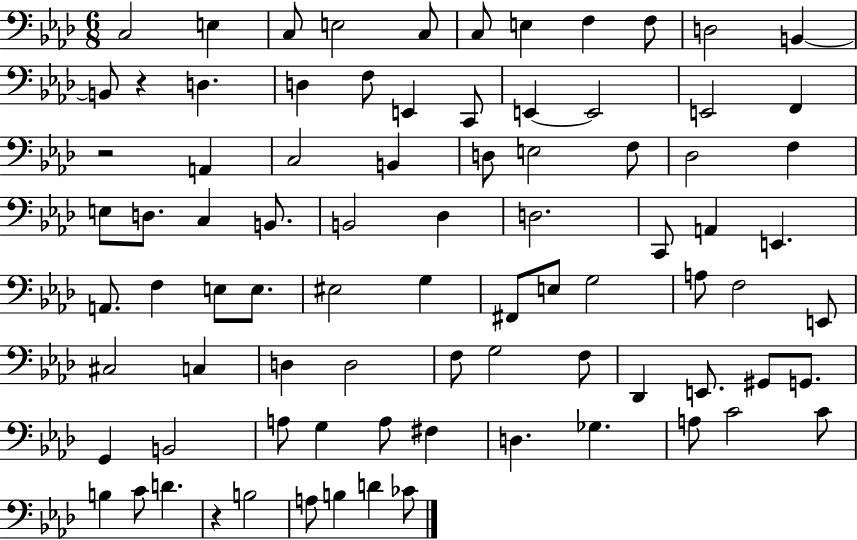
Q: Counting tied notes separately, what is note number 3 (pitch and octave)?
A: C3